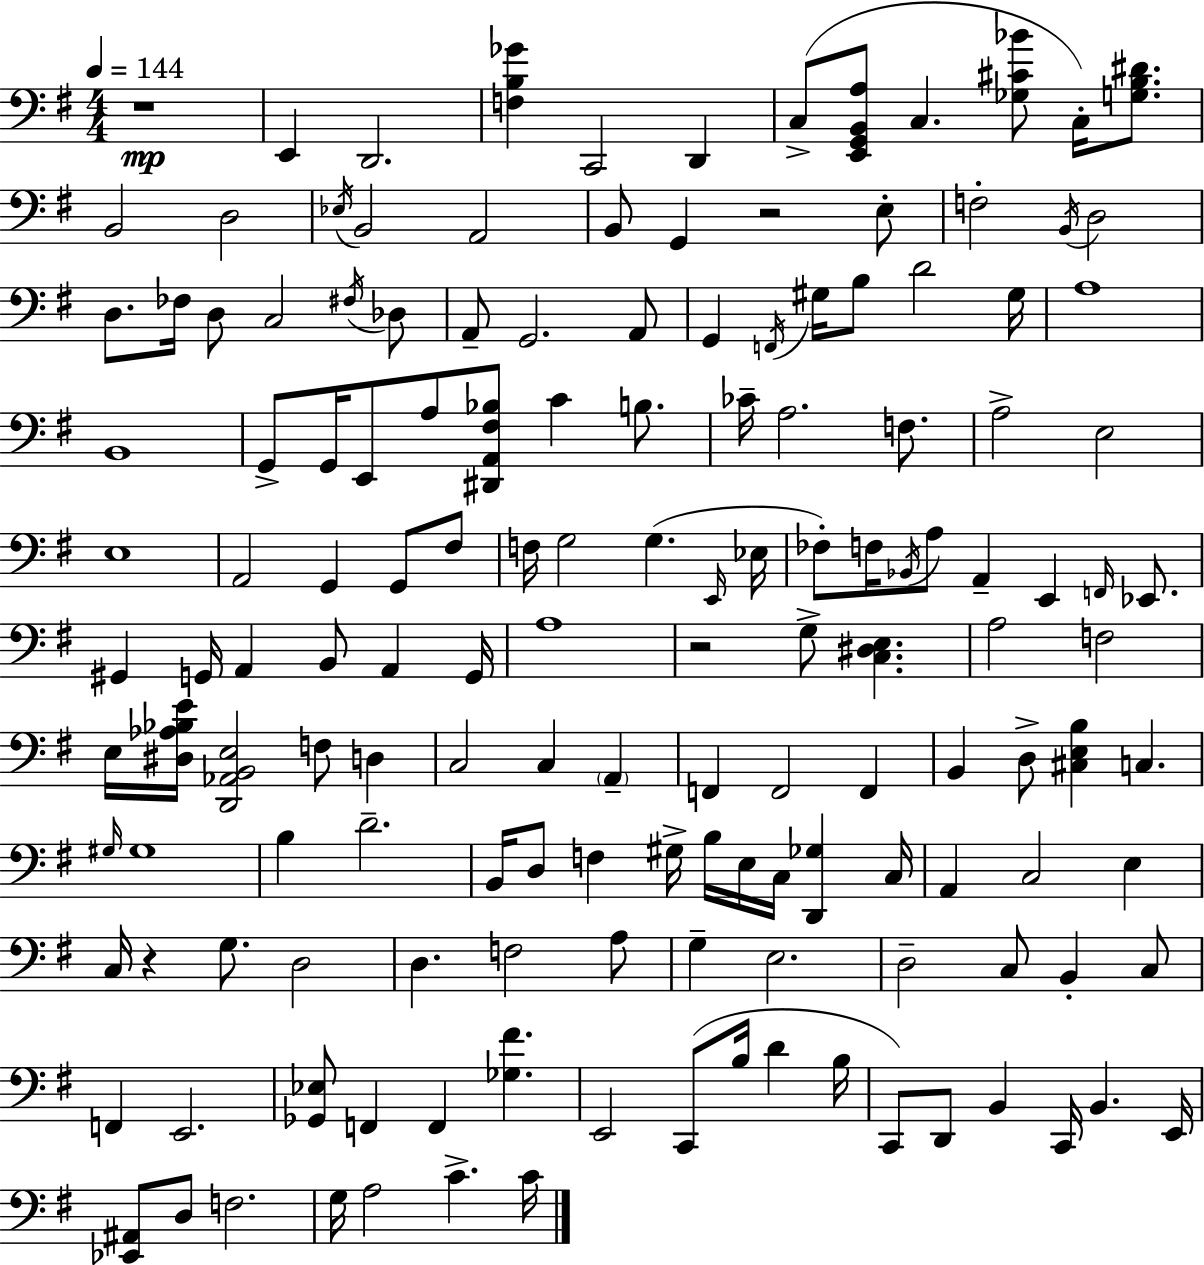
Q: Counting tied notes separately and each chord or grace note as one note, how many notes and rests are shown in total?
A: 151